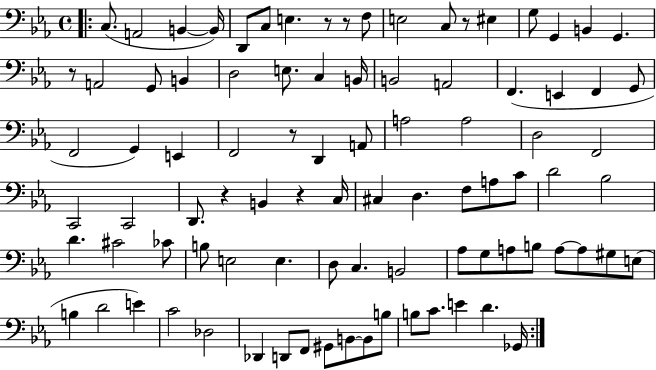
{
  \clef bass
  \time 4/4
  \defaultTimeSignature
  \key ees \major
  \repeat volta 2 { \bar ".|:" c8.( a,2 b,4~ b,16) | d,8 c8 e4. r8 r8 f8 | e2 c8 r8 eis4 | g8 g,4 b,4 g,4. | \break r8 a,2 g,8 b,4 | d2 e8. c4 b,16 | b,2 a,2 | f,4.( e,4 f,4 g,8 | \break f,2 g,4) e,4 | f,2 r8 d,4 a,8 | a2 a2 | d2 f,2 | \break c,2 c,2 | d,8. r4 b,4 r4 c16 | cis4 d4. f8 a8 c'8 | d'2 bes2 | \break d'4. cis'2 ces'8 | b8 e2 e4. | d8 c4. b,2 | aes8 g8 a8 b8 a8~ a8 gis8 e8( | \break b4 d'2 e'4) | c'2 des2 | des,4 d,8 f,8 gis,8 b,8~ b,8 b8 | b8 c'8. e'4 d'4. ges,16 | \break }
}